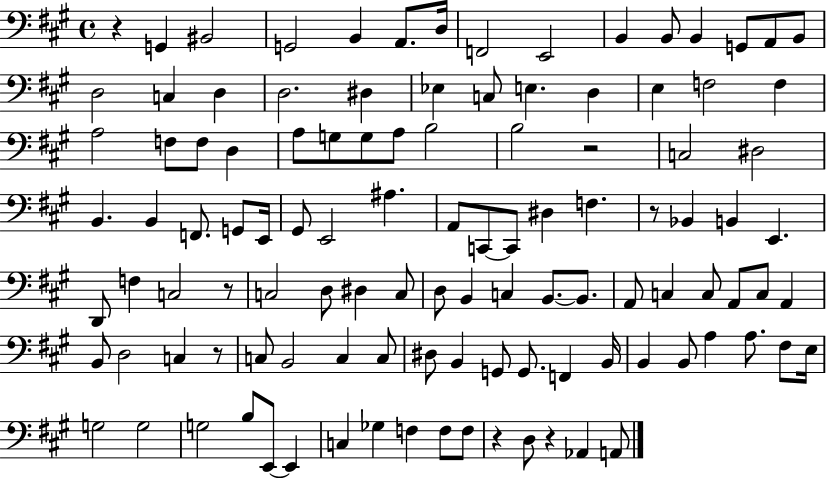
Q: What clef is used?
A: bass